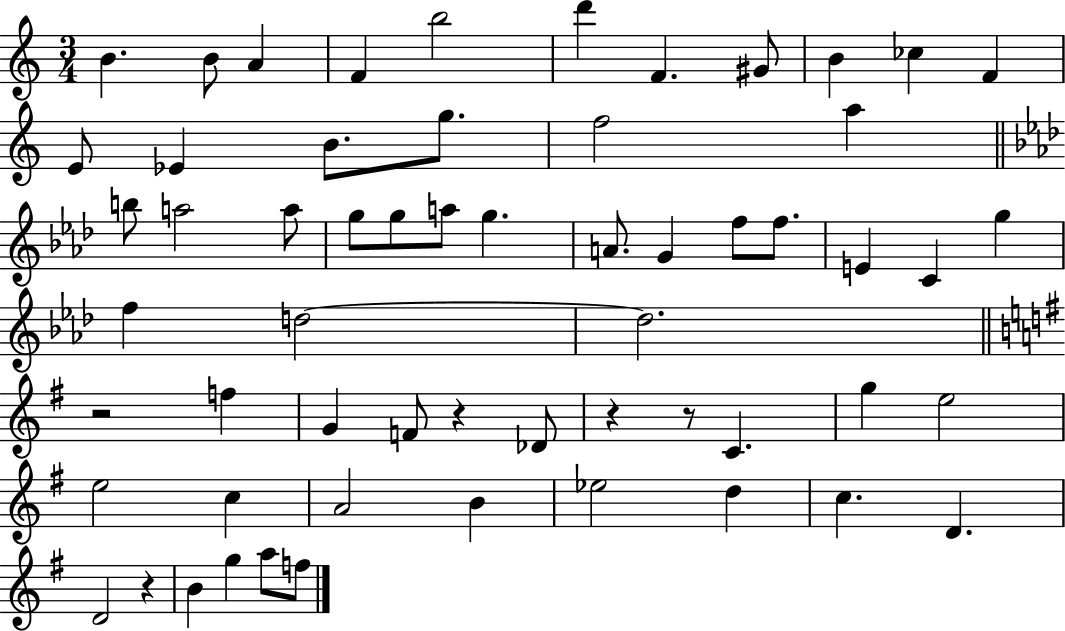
B4/q. B4/e A4/q F4/q B5/h D6/q F4/q. G#4/e B4/q Cb5/q F4/q E4/e Eb4/q B4/e. G5/e. F5/h A5/q B5/e A5/h A5/e G5/e G5/e A5/e G5/q. A4/e. G4/q F5/e F5/e. E4/q C4/q G5/q F5/q D5/h D5/h. R/h F5/q G4/q F4/e R/q Db4/e R/q R/e C4/q. G5/q E5/h E5/h C5/q A4/h B4/q Eb5/h D5/q C5/q. D4/q. D4/h R/q B4/q G5/q A5/e F5/e